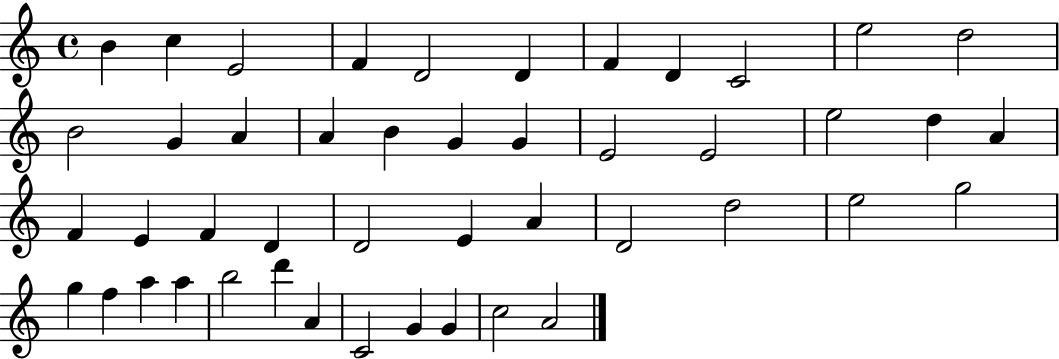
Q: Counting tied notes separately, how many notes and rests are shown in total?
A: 46